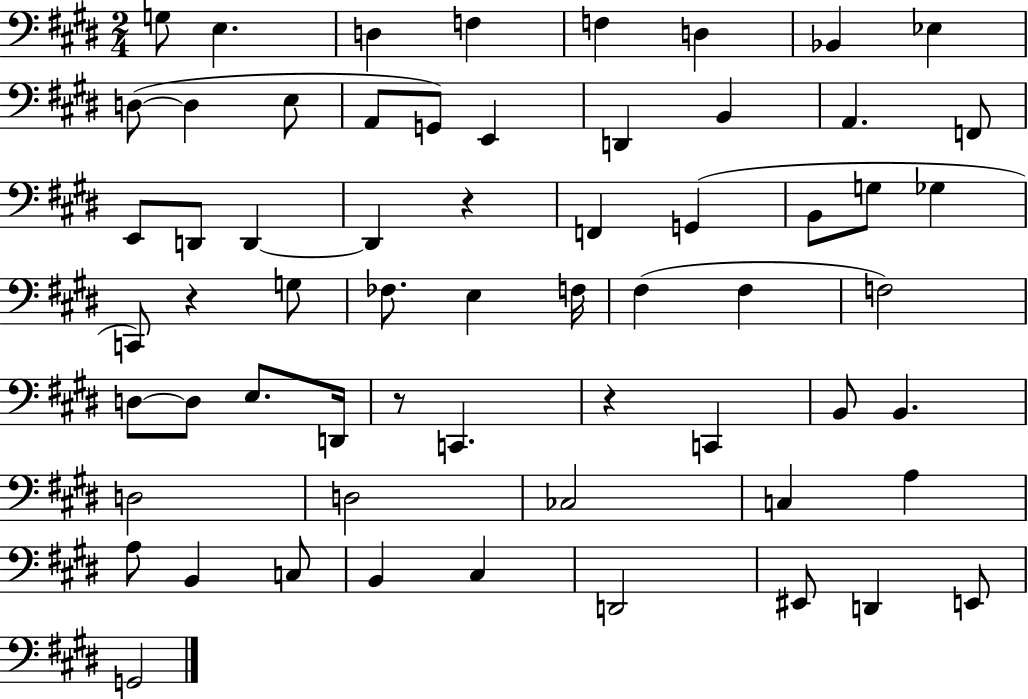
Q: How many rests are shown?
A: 4